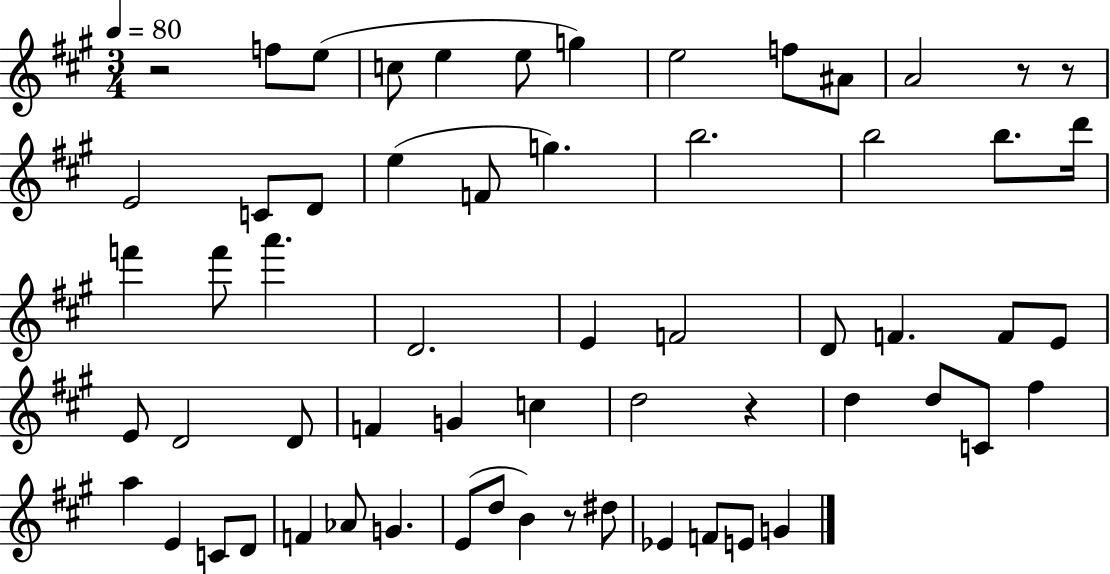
X:1
T:
M:3/4
L:1/8
Q:1/4=80
K:A
z4 =f (e | =c e2 e =g2) | e4 =f ^A | A4 z z |
E4 =C D | (e2 =F =g3) | b6 | b4 b3/2 d'/2 |
=f'2 =f' a'3 | D6 | E2 =F4 | D =F3 =F E |
E D4 D | =F2 =G2 =c2 | d4 z2 | d2 d =C f2 |
a2 E2 =C D | =F2 _A =G3 | (E d B2) z ^d | _E2 =F =E =G2 |]